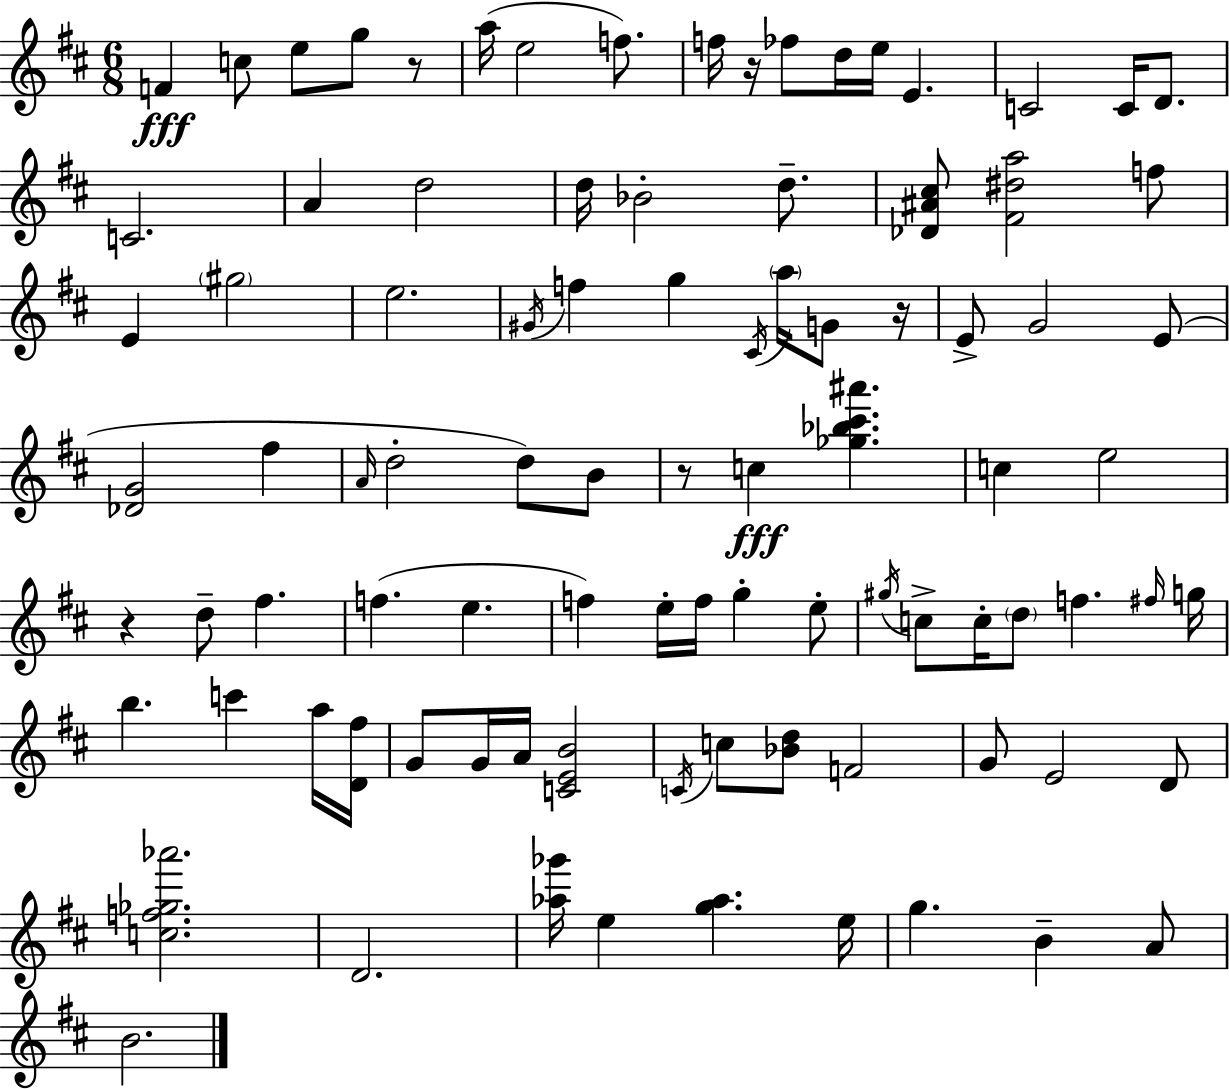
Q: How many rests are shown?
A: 5